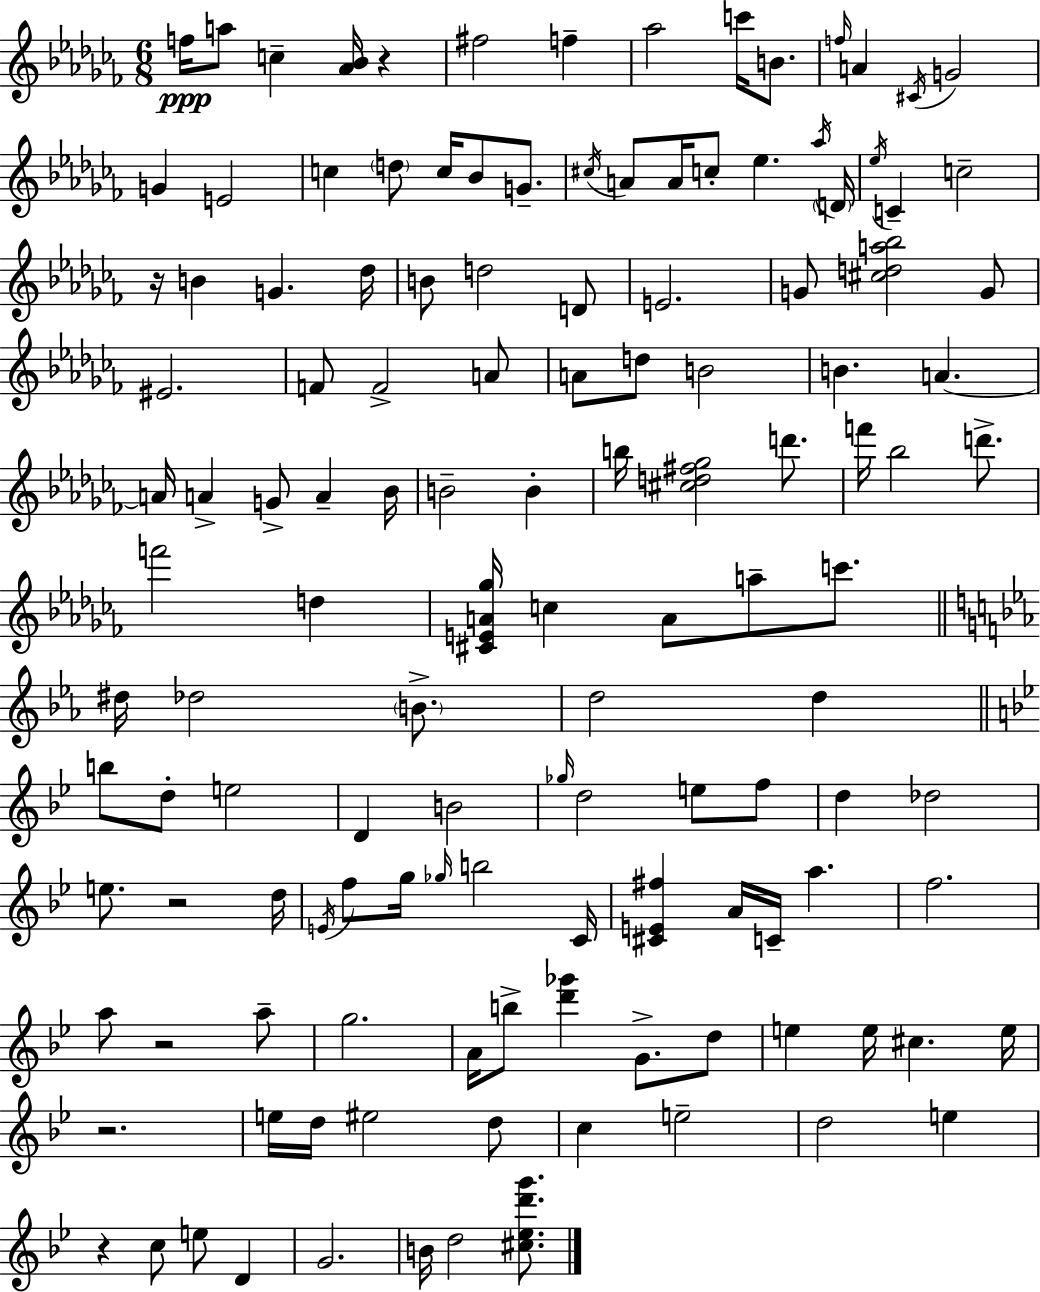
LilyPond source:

{
  \clef treble
  \numericTimeSignature
  \time 6/8
  \key aes \minor
  f''16\ppp a''8 c''4-- <aes' bes'>16 r4 | fis''2 f''4-- | aes''2 c'''16 b'8. | \grace { f''16 } a'4 \acciaccatura { cis'16 } g'2 | \break g'4 e'2 | c''4 \parenthesize d''8 c''16 bes'8 g'8.-- | \acciaccatura { cis''16 } a'8 a'16 c''8-. ees''4. \acciaccatura { aes''16 } \parenthesize d'16 | \acciaccatura { ees''16 } c'4-- c''2-- | \break r16 b'4 g'4. des''16 | b'8 d''2 d'8 | e'2. | g'8 <cis'' d'' a'' bes''>2 g'8 | \break eis'2. | f'8 f'2-> a'8 | a'8 d''8 b'2 | b'4. a'4.~ | \break a'16 a'4-> g'8-> a'4-- bes'16 | b'2-- b'4-. | b''16 <cis'' d'' fis'' ges''>2 d'''8. | f'''16 bes''2 d'''8.-> | \break f'''2 d''4 | <cis' e' a' ges''>16 c''4 a'8 a''8-- c'''8. | \bar "||" \break \key ees \major dis''16 des''2 \parenthesize b'8.-> | d''2 d''4 | \bar "||" \break \key g \minor b''8 d''8-. e''2 | d'4 b'2 | \grace { ges''16 } d''2 e''8 f''8 | d''4 des''2 | \break e''8. r2 d''16 | \acciaccatura { e'16 } f''8 g''16 \grace { ges''16 } b''2 c'16 | <cis' e' fis''>4 a'16 c'16-- a''4. | f''2. | \break a''8 r2 a''8-- | g''2. | a'16 b''8-> <d''' ges'''>4 g'8.-> d''8 | e''4 e''16 cis''4. e''16 | \break r2. | e''16 d''16 eis''2 d''8 | c''4 e''2-- | d''2 e''4 | \break r4 c''8 e''8 d'4 | g'2. | b'16 d''2 <cis'' ees'' d''' g'''>8. | \bar "|."
}